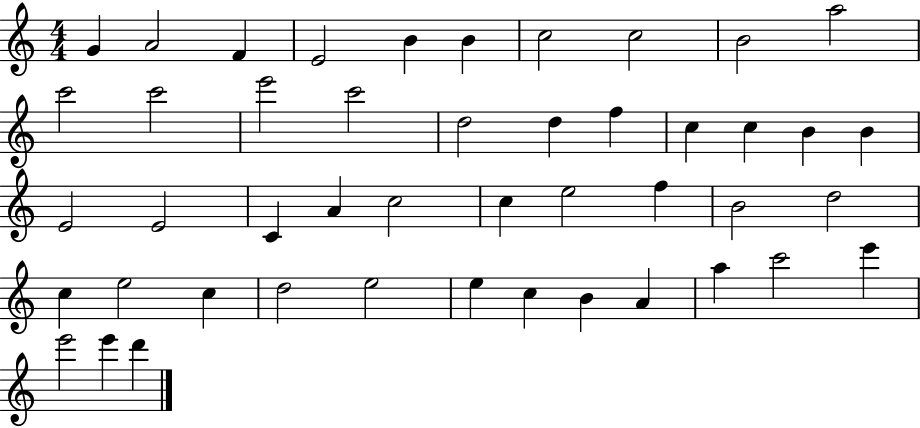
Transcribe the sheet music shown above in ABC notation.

X:1
T:
M:4/4
L:1/8
K:C
G2 A4 F2 | E4 B2 B2 | c4 c4 | B4 a4 |
c'4 c'4 | e'4 c'4 | d4 d2 f2 | c2 c2 B2 B2 |
E4 E4 | C2 A2 c4 | c2 e4 f2 | B4 d4 |
c2 e4 c2 | d4 e4 | e2 c2 B2 A2 | a2 c'4 e'2 |
e'4 e'2 d'2 |]